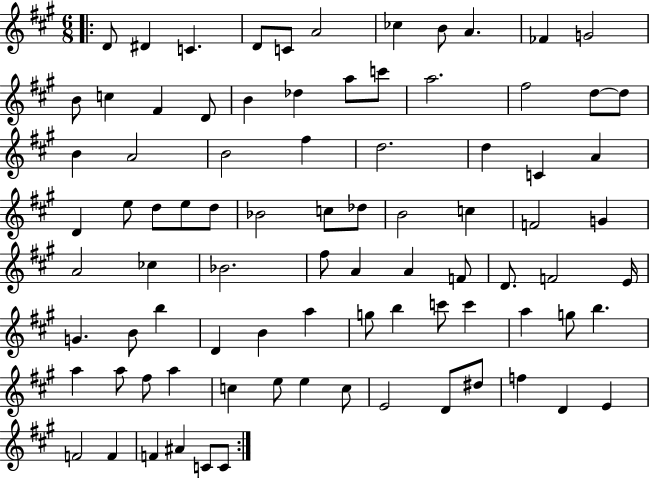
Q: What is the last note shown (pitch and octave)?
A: C4